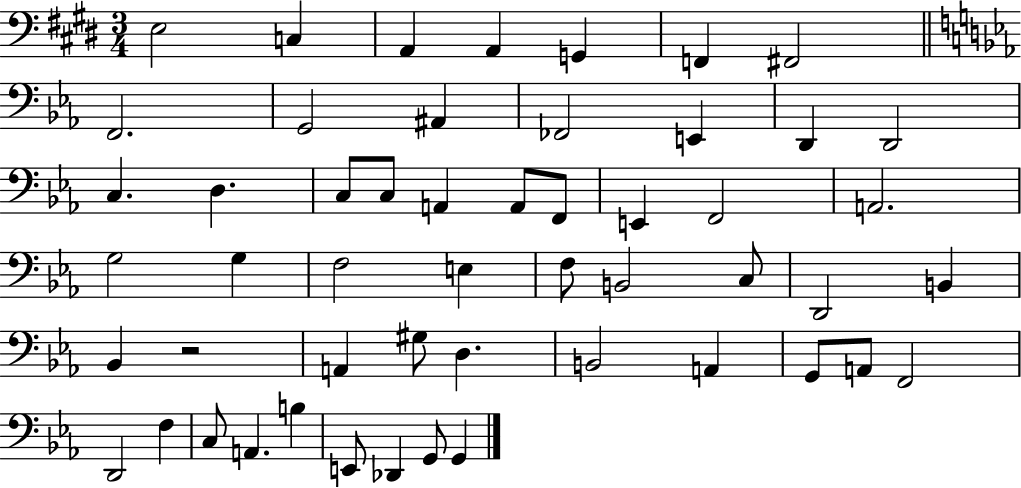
X:1
T:
M:3/4
L:1/8
K:E clef=bass
E,4 =C,2 | A,,2 A,,2 =G,,2 | =F,,2 ^F,,4 ||
K:Cm clef=bass
F,,6 | G,,4 ^A,,2 | _F,,4 =E,,2 | D,,2 D,,4 |
C,3 D,3 | C, C, =A,,2 =A,, F,, | =E,,2 F,,4 | =A,,6 |
G,4 G,2 | F,4 =E,2 | F, =B,,4 C, | D,,4 =B,,2 |
B,,2 z4 | =A,,2 ^G, D,3 | =B,,4 =A,,2 | G,, =A,, F,,4 |
D,,4 F,2 | C, =A,,3 =B,2 | =E,, _D,,2 G,, G,,2 |]